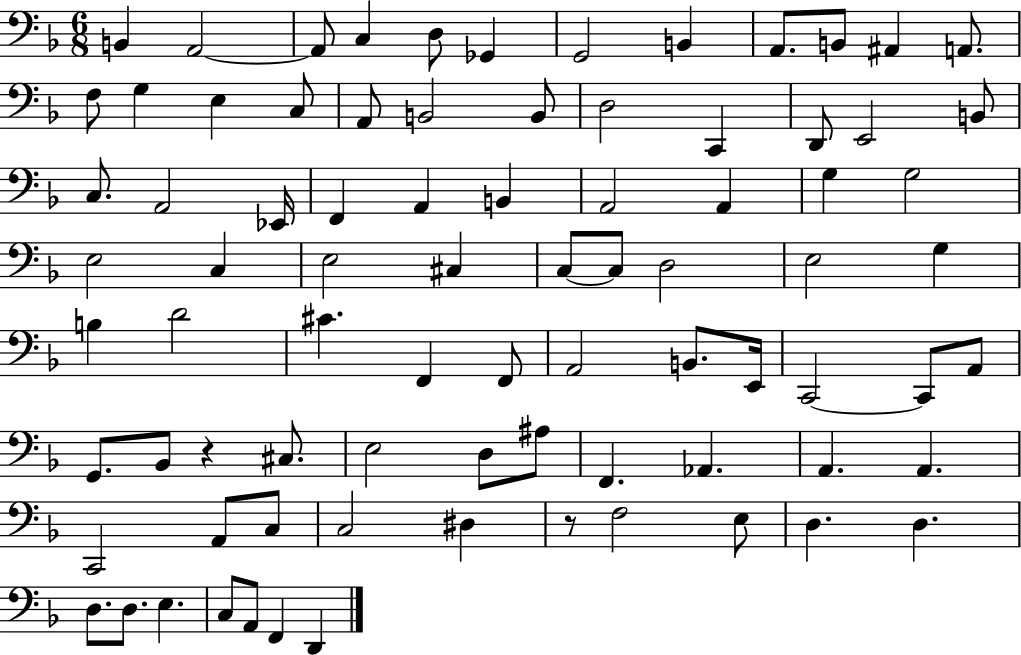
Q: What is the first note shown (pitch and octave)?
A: B2